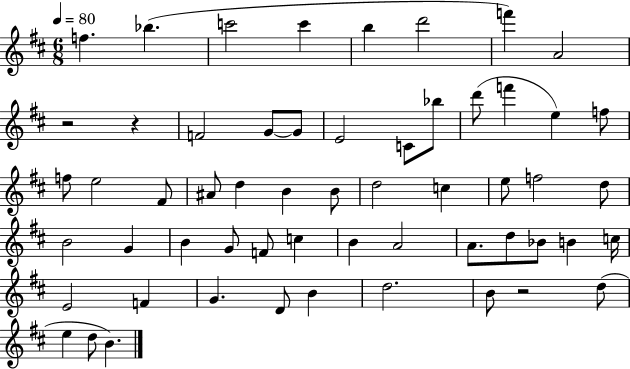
F5/q. Bb5/q. C6/h C6/q B5/q D6/h F6/q A4/h R/h R/q F4/h G4/e G4/e E4/h C4/e Bb5/e D6/e F6/q E5/q F5/e F5/e E5/h F#4/e A#4/e D5/q B4/q B4/e D5/h C5/q E5/e F5/h D5/e B4/h G4/q B4/q G4/e F4/e C5/q B4/q A4/h A4/e. D5/e Bb4/e B4/q C5/s E4/h F4/q G4/q. D4/e B4/q D5/h. B4/e R/h D5/e E5/q D5/e B4/q.